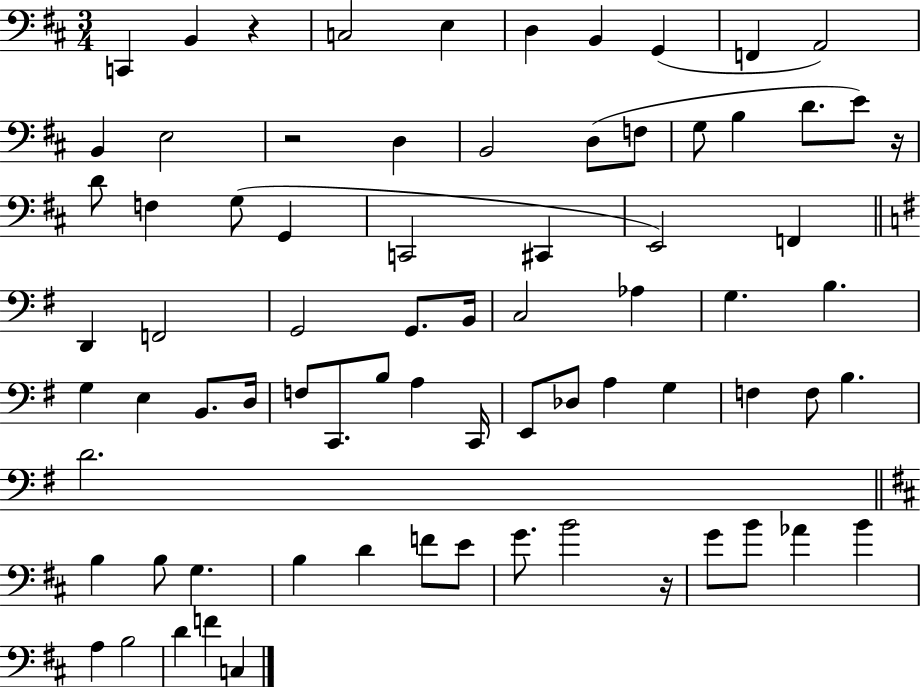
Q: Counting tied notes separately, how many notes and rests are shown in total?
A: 75